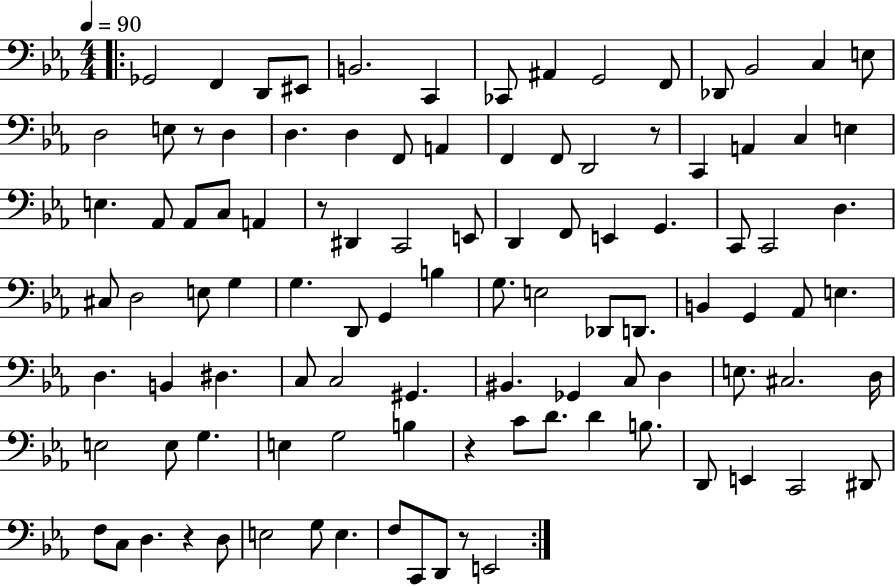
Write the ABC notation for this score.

X:1
T:
M:4/4
L:1/8
Q:1/4=90
K:Eb clef=bass
|: _G,,4 F,,2 D,, ^E,, | =B,,6 C,,2 | _C,, ^A,,2 G,,4 F,, | _D,, B,,4 C,2 =E, |
D,4 =E, z D,2 | D,3 D,2 F,, =A,,2 | F,,2 F,, D,,4 z | C,,2 =A,,2 C,2 =E,2 |
=E,3 A,, A,, C, =A,,2 | z ^D,,2 C,,4 =E,, | D,,2 F,, =E,,2 G,,3 | C,, C,,4 D,3 |
^C, D,4 =E, G,2 | G,3 D,, G,,2 =B,2 | G,3/2 =E,4 _D,, =D,,3/2 | =B,,2 G,,2 A,, =E,3 |
D,3 =B,,2 ^D,3 | C, C,4 ^G,,3 | ^B,,3 _G,,2 C, D,2 | =E,3/2 ^C,6 D,/2 |
=E,4 =E, G,3 | =E,2 G,4 =B,2 | z2 C D3/2 D2 =B,3/2 | D,, =E,,2 C,,4 ^D,, |
F, C, D,3 z2 D, | =E,4 G, =E,3 | F, C,, D,, z =E,,4 :|